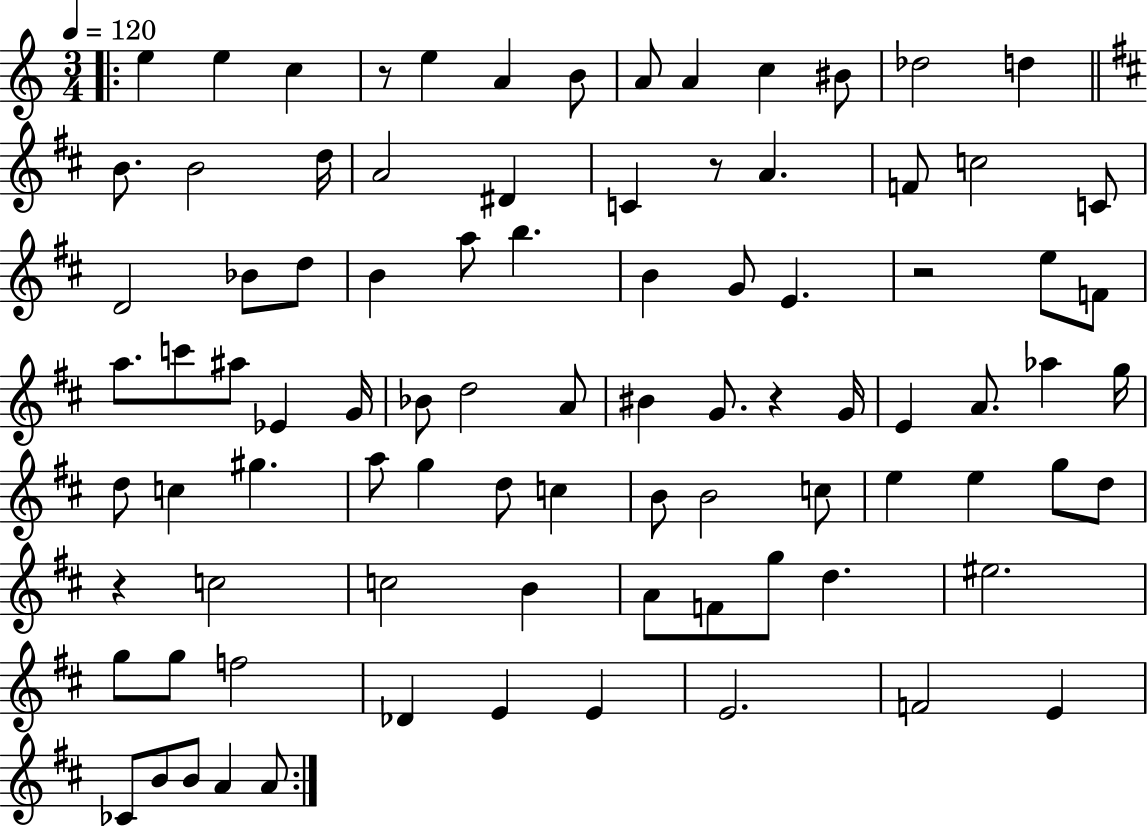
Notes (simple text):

E5/q E5/q C5/q R/e E5/q A4/q B4/e A4/e A4/q C5/q B#4/e Db5/h D5/q B4/e. B4/h D5/s A4/h D#4/q C4/q R/e A4/q. F4/e C5/h C4/e D4/h Bb4/e D5/e B4/q A5/e B5/q. B4/q G4/e E4/q. R/h E5/e F4/e A5/e. C6/e A#5/e Eb4/q G4/s Bb4/e D5/h A4/e B#4/q G4/e. R/q G4/s E4/q A4/e. Ab5/q G5/s D5/e C5/q G#5/q. A5/e G5/q D5/e C5/q B4/e B4/h C5/e E5/q E5/q G5/e D5/e R/q C5/h C5/h B4/q A4/e F4/e G5/e D5/q. E#5/h. G5/e G5/e F5/h Db4/q E4/q E4/q E4/h. F4/h E4/q Cb4/e B4/e B4/e A4/q A4/e